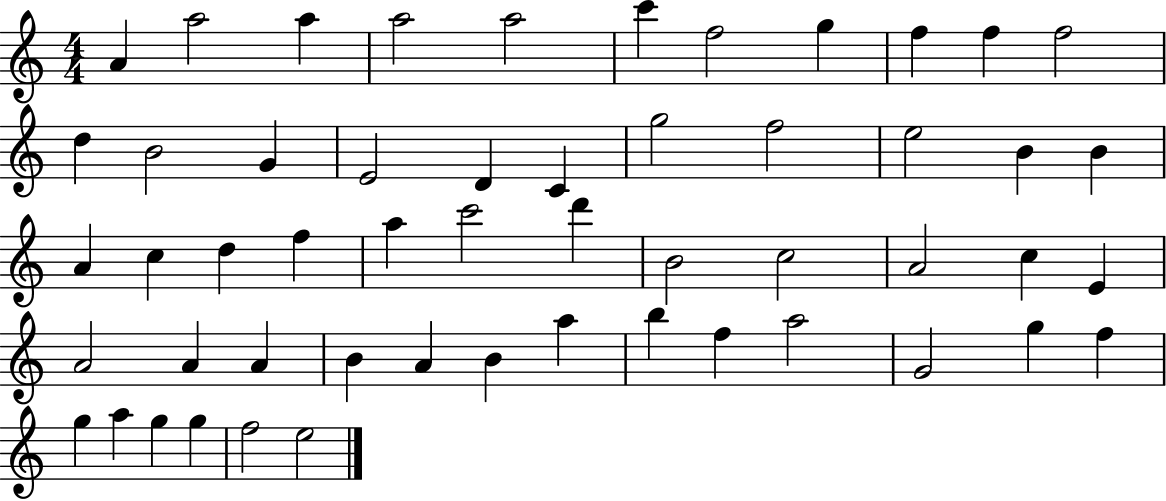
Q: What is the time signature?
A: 4/4